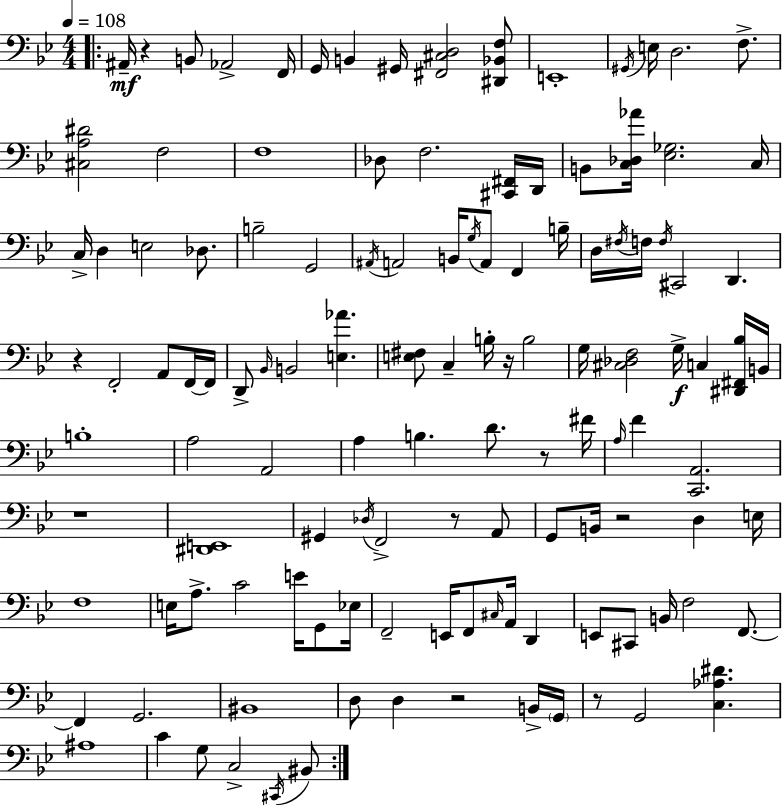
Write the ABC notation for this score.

X:1
T:
M:4/4
L:1/8
Q:1/4=108
K:Bb clef=bass
|: !mf!!tenuto!^A,,/2 z2 =B,, !accent!_A,,4 F,,/2 | G,,/2 =B,,2 ^G,,/2 [^F,,^C,D,]4 [^D,,_B,,=F,] | .=E,,8 | {/^G,,/2} =E,/2 D,6 !accent!F,3/2 |
[^C,A,^D]4 F,4 | F,8 | _D, F,6 [^C,,^F,,]/2 =D,,/2 | =B,, [C,_D,_A]/2 [E,_G,]6 C,/2 |
!accent!C,/2 D,2 =E,4 _D,3/2 | !tenuto!=B,4 G,,4 | {/^A,,/2} =A,,4 =B,,/2 {/G,/2} =A,, F,,2 !tenuto!=B,/2 | D,/2 {/^F,/2} =F,/2 {/=F,/2} ^C,,4 D,,3 |
z2 .F,,4 A,, F,,/2- F,,/2 | !accent!D,, {B,,/2} =B,,4 [=E,_A]3 | [=E,^F,] !tenuto!C,2 .=B,/2 z/2 =B,4 | G,/2 [^C,_D,F,]4 !f!!accent!G,/2 =C,2 [^D,,^F,,B,]/2 =B,,/2 |
.=B,8 | A,4 A,,4 | A,2 =B,3 D3/2 z ^F/2 | {A,/2} F2 [C,,A,,]6 |
z8 | [^D,,=E,,]8 | ^G,,2 {/_D,/2} !accent!F,,4 z A,, | G,, =B,,/2 z4 D,2 =E,/2 |
F,8 | =E,/2 !accent!A,3/2 C4 =E/2 G,, _E,/2 | !tenuto!F,,4 =E,,/2 F,, {^C,/2} A,,/2 D,,2 | =E,, ^C,, =B,,/2 F,4 F,,3/2- |
F,,2 G,,6 | ^B,,8 | D, D,2 z4 !accent!=B,,/2 G,,/2 | z G,,4 [C,_A,^D]3 |
^A,8 | C2 G, !accent!C,4 {/^C,,/2} ^B,, :|